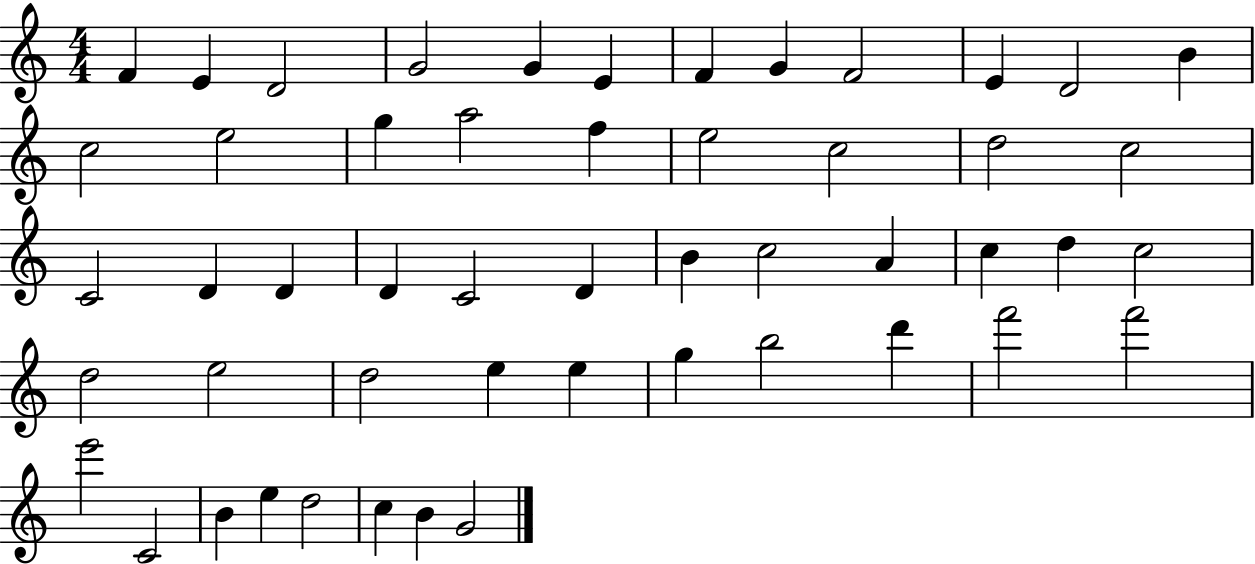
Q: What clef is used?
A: treble